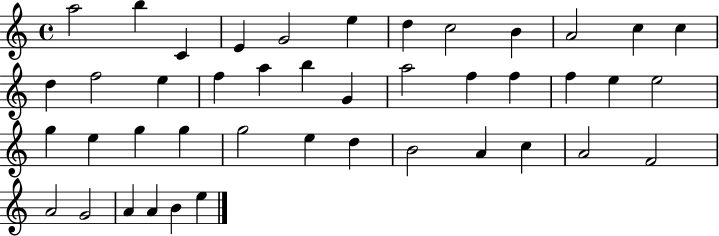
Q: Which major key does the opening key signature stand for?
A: C major